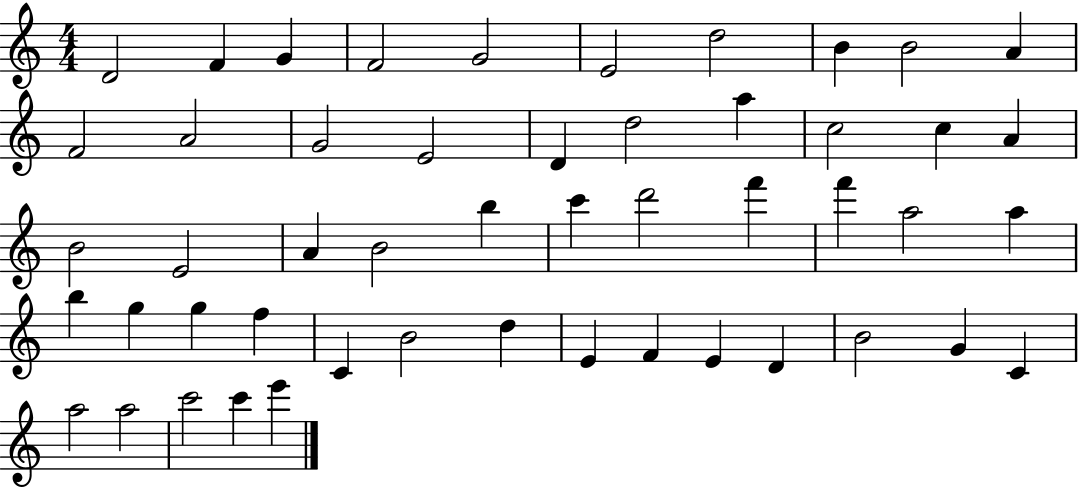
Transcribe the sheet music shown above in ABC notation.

X:1
T:
M:4/4
L:1/8
K:C
D4 F2 G2 | F4 G4 | E4 d4 | B2 B4 A2 |
F4 A4 | G4 E4 | D2 d4 a2 | c4 c2 A2 |
B4 E4 | A2 B4 b2 | c'2 d'4 f'2 | f'2 a4 a2 |
b2 g2 g2 f2 | C2 B4 d2 | E2 F2 E2 D2 | B4 G2 C2 |
a4 a4 | c'4 c'2 e'2 |]